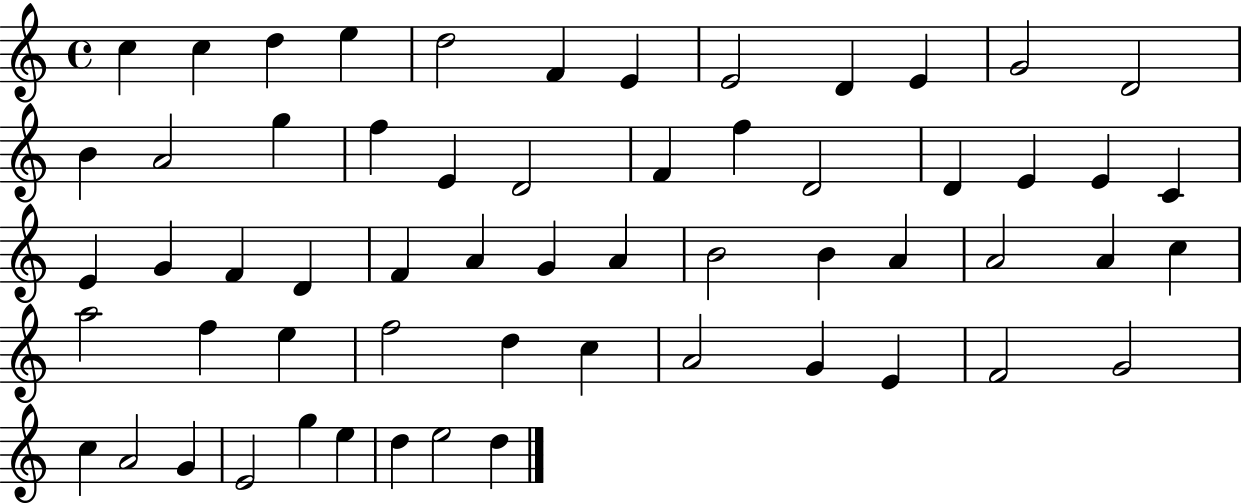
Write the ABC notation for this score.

X:1
T:
M:C
L:1/8
K:C
c2 c2 d2 e2 | d4 F2 E2 | E4 D2 E2 | G4 D4 |
B2 A4 g2 | f2 E2 D4 | F2 f2 D4 | D2 E2 E2 C2 |
E2 G2 F2 D2 | F2 A2 G2 A2 | B4 B2 A2 | A4 A2 c2 |
a4 f2 e2 | f4 d2 c2 | A4 G2 E2 | F4 G4 |
c2 A4 G2 | E4 g2 e2 | d2 e4 d2 |]